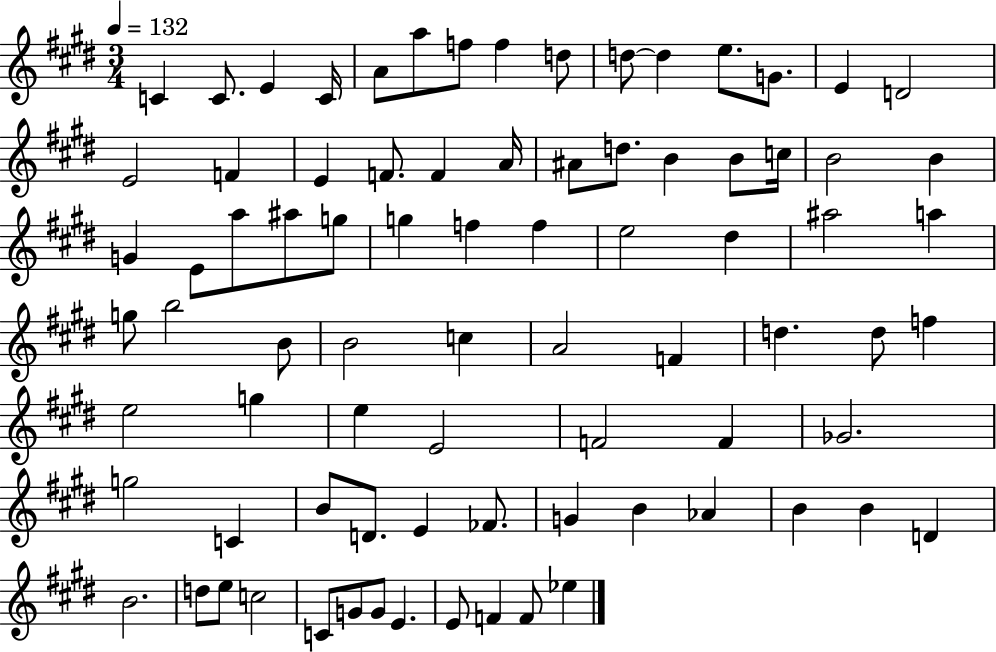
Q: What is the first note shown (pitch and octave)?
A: C4